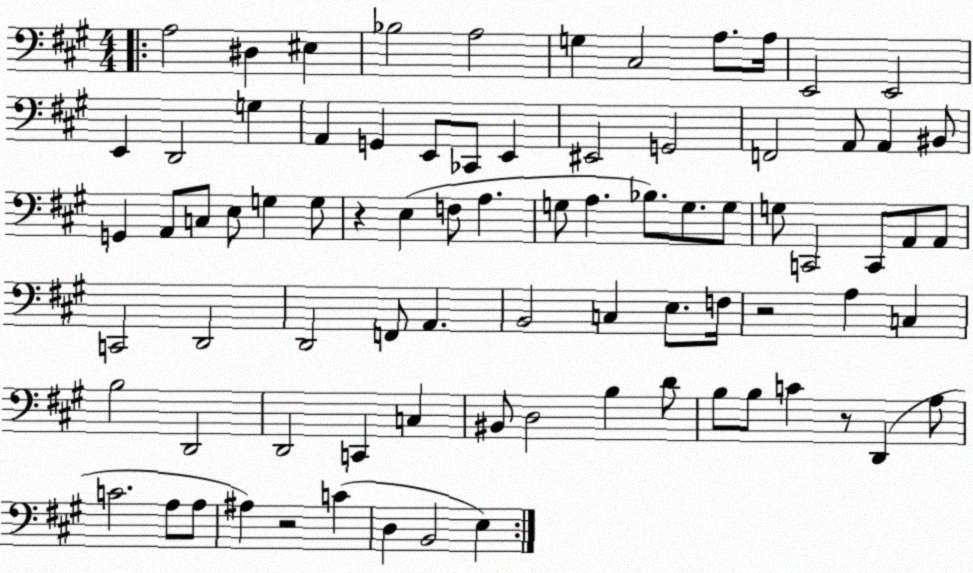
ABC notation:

X:1
T:
M:4/4
L:1/8
K:A clef=bass
|: A,4 ^D,2 ^E,2 | _B,4 A,4 | =G,2 C,4 A,3/2 A,/2 | E,,4 E,,4 |
E,,2 D,,4 =G,2 | A,,2 =G,,2 E,, _C,, E,,2 | ^E,,4 =G,,4 | =F,,4 A,, A,,2 ^B,, |
=G,,2 A,, =C, E, =G,2 =G, | z2 (E,2 =F, A,3 | =G, A,3 _B,3/2) =G,3/2 =G, | =G, =C,,4 =C,, A,, A,, |
=C,,4 D,,4 | D,,4 =F,, A,,3 | B,,4 =C,2 E,3/2 =F,/2 | z4 A,2 =C,2 |
B,4 D,,4 | D,,4 =C,,2 =C,2 | ^B,, D,4 =B,2 D | B, B, =C2 z (D,,2 A, |
=C6 A, A, | ^A,2) z4 (=C2 | D,2 B,,4 E,2) :|